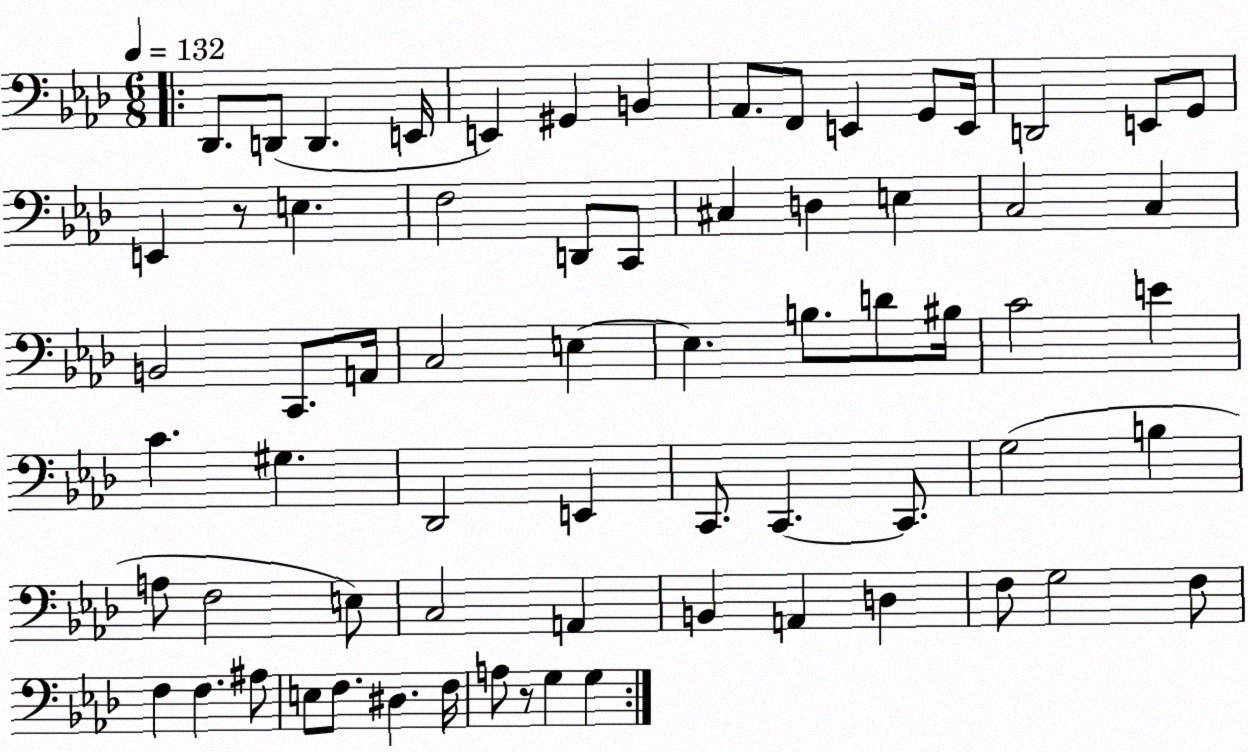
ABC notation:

X:1
T:
M:6/8
L:1/8
Q:1/4=132
K:Ab clef=bass
|: D,,3/2 (=D,, =D,,3 =E,,/2 | =E,,2) ^G,,2 =B,,2 | A,,3/2 F,, =E,,2 G,, =E,,/2 | =D,,4 =E,, G,, |
=E,,2 z =E,3 | F,4 =D,, C,, | ^C,2 =D,2 =E,2 | C,4 C,2 |
=B,,4 C,,3/2 =A,,/2 | C,4 =E,2- | =E,3 =B,3/2 =D ^B,/2 | C4 =E2 |
C3 ^G,3 | D,,4 =E,,2 | C,,3/2 C,,3- C,,3/2 | (G,4 =B,2 |
=A, F,4 =E,) | C,4 =A,,2 | =B,,2 =A,,2 =D,2 | F, G,4 F, |
F,2 F,3 ^A, | =E, F,3/2 ^D,3 F,/2 | =A, z G,2 G,2 :|